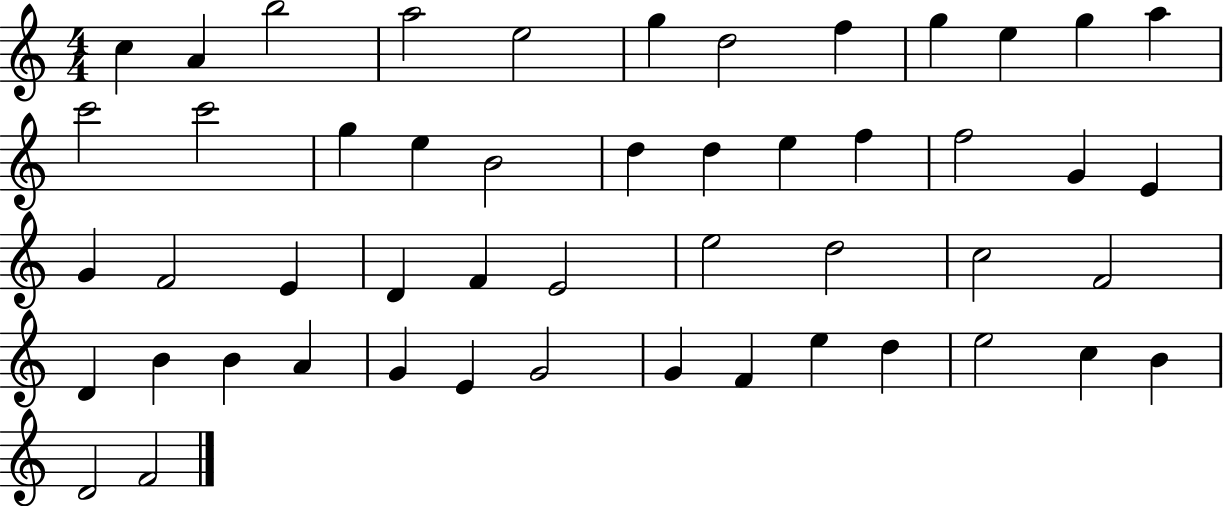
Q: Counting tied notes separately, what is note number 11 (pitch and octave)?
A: G5